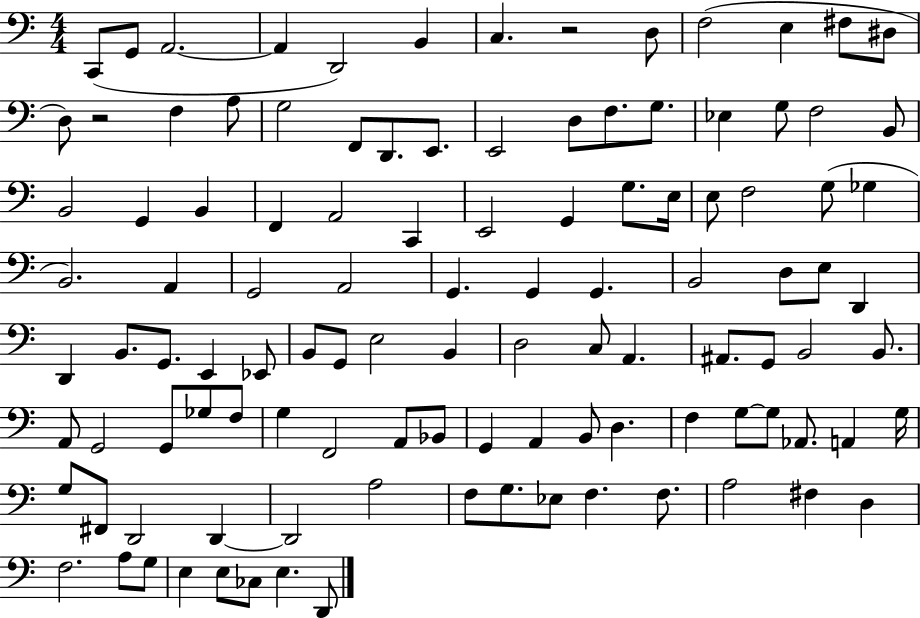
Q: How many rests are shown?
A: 2